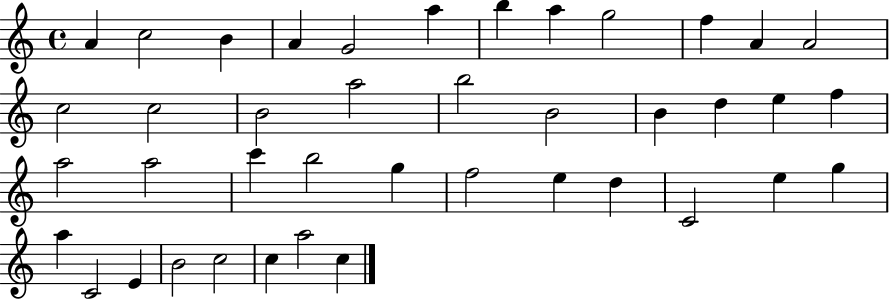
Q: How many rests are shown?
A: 0